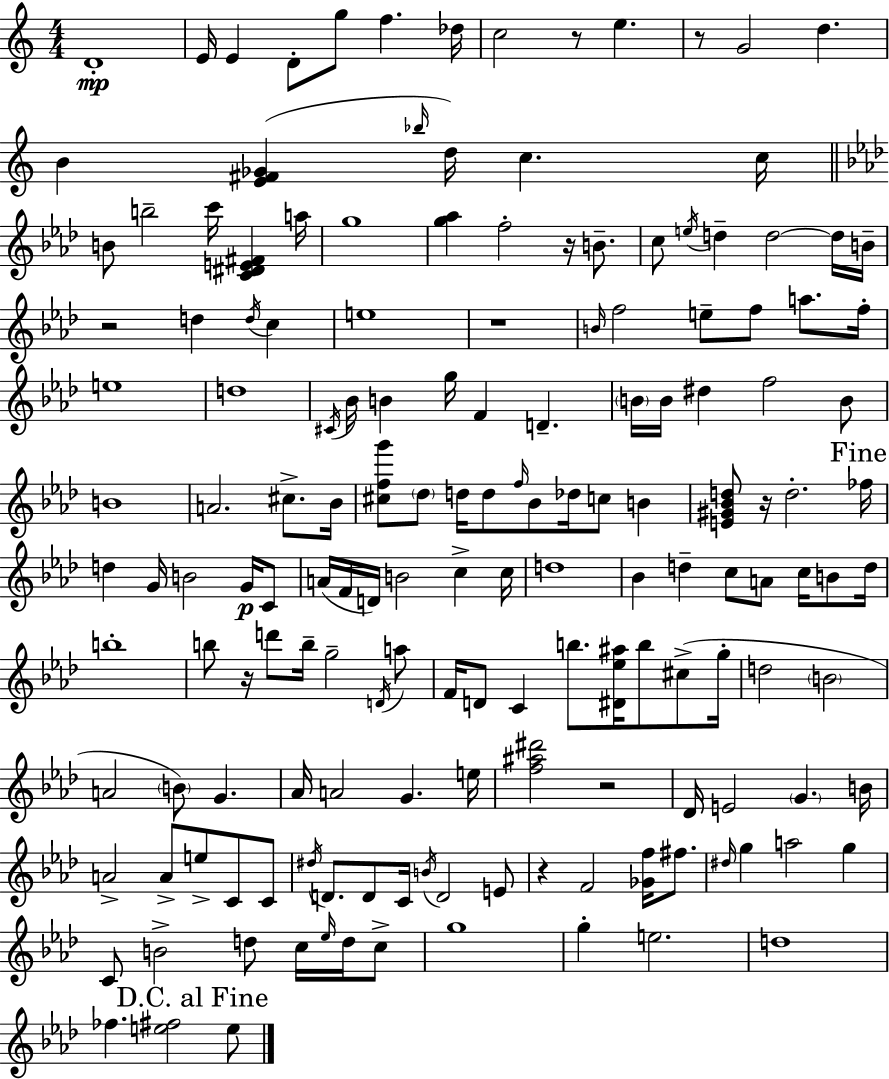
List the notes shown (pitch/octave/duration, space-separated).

D4/w E4/s E4/q D4/e G5/e F5/q. Db5/s C5/h R/e E5/q. R/e G4/h D5/q. B4/q [E4,F#4,Gb4]/q {Bb5/s} D5/s C5/q. C5/s B4/e B5/h C6/s [C4,D#4,E4,F#4]/q A5/s G5/w [G5,Ab5]/q F5/h R/s B4/e. C5/e {E5/s} D5/q D5/h D5/s B4/s R/h D5/q {D5/s} C5/q E5/w R/w {B4/s} F5/h E5/e F5/e A5/e. F5/s E5/w D5/w {C#4/s} Bb4/s B4/q G5/s F4/q D4/q. B4/s B4/s D#5/q F5/h B4/e B4/w A4/h. C#5/e. Bb4/s [C#5,F5,G6]/e Db5/e D5/s D5/e {F5/s} Bb4/e Db5/s C5/e B4/q [E4,G#4,Bb4,D5]/e R/s D5/h. Fb5/s D5/q G4/s B4/h G4/s C4/e A4/s F4/s D4/s B4/h C5/q C5/s D5/w Bb4/q D5/q C5/e A4/e C5/s B4/e D5/s B5/w B5/e R/s D6/e B5/s G5/h {D4/s} A5/e F4/s D4/e C4/q B5/e. [D#4,Eb5,A#5]/s B5/e C#5/e G5/s D5/h B4/h A4/h B4/e G4/q. Ab4/s A4/h G4/q. E5/s [F5,A#5,D#6]/h R/h Db4/s E4/h G4/q. B4/s A4/h A4/e E5/e C4/e C4/e {D#5/s} D4/e. D4/e C4/s {B4/s} D4/h E4/e R/q F4/h [Gb4,F5]/s F#5/e. {D#5/s} G5/q A5/h G5/q C4/e B4/h D5/e C5/s {Eb5/s} D5/s C5/e G5/w G5/q E5/h. D5/w Fb5/q. [E5,F#5]/h E5/e